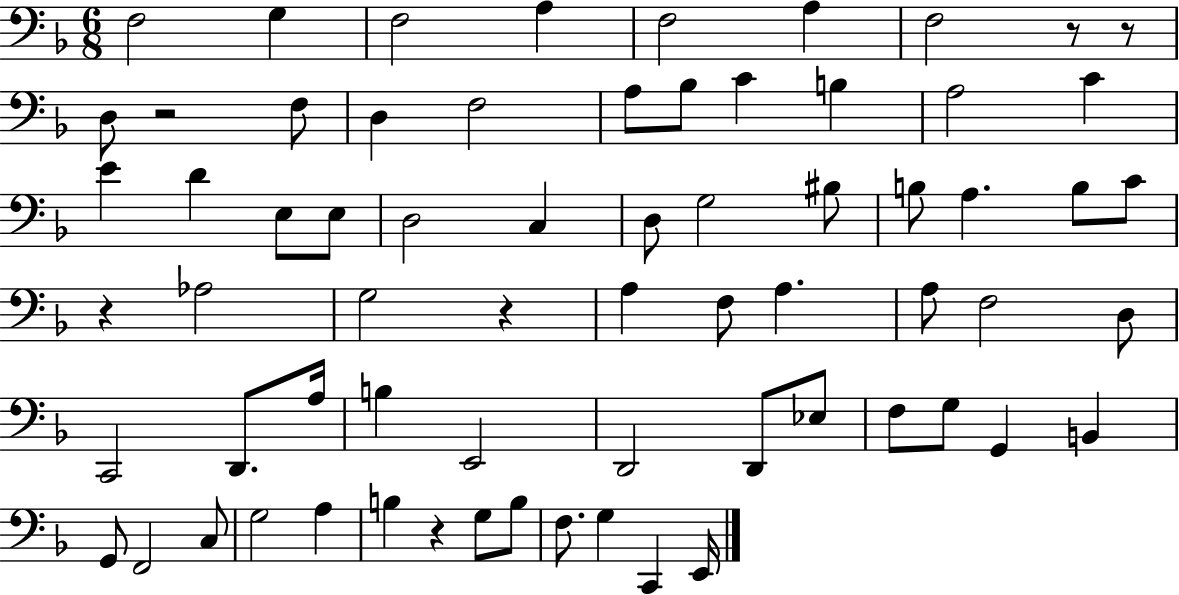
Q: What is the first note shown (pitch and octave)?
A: F3